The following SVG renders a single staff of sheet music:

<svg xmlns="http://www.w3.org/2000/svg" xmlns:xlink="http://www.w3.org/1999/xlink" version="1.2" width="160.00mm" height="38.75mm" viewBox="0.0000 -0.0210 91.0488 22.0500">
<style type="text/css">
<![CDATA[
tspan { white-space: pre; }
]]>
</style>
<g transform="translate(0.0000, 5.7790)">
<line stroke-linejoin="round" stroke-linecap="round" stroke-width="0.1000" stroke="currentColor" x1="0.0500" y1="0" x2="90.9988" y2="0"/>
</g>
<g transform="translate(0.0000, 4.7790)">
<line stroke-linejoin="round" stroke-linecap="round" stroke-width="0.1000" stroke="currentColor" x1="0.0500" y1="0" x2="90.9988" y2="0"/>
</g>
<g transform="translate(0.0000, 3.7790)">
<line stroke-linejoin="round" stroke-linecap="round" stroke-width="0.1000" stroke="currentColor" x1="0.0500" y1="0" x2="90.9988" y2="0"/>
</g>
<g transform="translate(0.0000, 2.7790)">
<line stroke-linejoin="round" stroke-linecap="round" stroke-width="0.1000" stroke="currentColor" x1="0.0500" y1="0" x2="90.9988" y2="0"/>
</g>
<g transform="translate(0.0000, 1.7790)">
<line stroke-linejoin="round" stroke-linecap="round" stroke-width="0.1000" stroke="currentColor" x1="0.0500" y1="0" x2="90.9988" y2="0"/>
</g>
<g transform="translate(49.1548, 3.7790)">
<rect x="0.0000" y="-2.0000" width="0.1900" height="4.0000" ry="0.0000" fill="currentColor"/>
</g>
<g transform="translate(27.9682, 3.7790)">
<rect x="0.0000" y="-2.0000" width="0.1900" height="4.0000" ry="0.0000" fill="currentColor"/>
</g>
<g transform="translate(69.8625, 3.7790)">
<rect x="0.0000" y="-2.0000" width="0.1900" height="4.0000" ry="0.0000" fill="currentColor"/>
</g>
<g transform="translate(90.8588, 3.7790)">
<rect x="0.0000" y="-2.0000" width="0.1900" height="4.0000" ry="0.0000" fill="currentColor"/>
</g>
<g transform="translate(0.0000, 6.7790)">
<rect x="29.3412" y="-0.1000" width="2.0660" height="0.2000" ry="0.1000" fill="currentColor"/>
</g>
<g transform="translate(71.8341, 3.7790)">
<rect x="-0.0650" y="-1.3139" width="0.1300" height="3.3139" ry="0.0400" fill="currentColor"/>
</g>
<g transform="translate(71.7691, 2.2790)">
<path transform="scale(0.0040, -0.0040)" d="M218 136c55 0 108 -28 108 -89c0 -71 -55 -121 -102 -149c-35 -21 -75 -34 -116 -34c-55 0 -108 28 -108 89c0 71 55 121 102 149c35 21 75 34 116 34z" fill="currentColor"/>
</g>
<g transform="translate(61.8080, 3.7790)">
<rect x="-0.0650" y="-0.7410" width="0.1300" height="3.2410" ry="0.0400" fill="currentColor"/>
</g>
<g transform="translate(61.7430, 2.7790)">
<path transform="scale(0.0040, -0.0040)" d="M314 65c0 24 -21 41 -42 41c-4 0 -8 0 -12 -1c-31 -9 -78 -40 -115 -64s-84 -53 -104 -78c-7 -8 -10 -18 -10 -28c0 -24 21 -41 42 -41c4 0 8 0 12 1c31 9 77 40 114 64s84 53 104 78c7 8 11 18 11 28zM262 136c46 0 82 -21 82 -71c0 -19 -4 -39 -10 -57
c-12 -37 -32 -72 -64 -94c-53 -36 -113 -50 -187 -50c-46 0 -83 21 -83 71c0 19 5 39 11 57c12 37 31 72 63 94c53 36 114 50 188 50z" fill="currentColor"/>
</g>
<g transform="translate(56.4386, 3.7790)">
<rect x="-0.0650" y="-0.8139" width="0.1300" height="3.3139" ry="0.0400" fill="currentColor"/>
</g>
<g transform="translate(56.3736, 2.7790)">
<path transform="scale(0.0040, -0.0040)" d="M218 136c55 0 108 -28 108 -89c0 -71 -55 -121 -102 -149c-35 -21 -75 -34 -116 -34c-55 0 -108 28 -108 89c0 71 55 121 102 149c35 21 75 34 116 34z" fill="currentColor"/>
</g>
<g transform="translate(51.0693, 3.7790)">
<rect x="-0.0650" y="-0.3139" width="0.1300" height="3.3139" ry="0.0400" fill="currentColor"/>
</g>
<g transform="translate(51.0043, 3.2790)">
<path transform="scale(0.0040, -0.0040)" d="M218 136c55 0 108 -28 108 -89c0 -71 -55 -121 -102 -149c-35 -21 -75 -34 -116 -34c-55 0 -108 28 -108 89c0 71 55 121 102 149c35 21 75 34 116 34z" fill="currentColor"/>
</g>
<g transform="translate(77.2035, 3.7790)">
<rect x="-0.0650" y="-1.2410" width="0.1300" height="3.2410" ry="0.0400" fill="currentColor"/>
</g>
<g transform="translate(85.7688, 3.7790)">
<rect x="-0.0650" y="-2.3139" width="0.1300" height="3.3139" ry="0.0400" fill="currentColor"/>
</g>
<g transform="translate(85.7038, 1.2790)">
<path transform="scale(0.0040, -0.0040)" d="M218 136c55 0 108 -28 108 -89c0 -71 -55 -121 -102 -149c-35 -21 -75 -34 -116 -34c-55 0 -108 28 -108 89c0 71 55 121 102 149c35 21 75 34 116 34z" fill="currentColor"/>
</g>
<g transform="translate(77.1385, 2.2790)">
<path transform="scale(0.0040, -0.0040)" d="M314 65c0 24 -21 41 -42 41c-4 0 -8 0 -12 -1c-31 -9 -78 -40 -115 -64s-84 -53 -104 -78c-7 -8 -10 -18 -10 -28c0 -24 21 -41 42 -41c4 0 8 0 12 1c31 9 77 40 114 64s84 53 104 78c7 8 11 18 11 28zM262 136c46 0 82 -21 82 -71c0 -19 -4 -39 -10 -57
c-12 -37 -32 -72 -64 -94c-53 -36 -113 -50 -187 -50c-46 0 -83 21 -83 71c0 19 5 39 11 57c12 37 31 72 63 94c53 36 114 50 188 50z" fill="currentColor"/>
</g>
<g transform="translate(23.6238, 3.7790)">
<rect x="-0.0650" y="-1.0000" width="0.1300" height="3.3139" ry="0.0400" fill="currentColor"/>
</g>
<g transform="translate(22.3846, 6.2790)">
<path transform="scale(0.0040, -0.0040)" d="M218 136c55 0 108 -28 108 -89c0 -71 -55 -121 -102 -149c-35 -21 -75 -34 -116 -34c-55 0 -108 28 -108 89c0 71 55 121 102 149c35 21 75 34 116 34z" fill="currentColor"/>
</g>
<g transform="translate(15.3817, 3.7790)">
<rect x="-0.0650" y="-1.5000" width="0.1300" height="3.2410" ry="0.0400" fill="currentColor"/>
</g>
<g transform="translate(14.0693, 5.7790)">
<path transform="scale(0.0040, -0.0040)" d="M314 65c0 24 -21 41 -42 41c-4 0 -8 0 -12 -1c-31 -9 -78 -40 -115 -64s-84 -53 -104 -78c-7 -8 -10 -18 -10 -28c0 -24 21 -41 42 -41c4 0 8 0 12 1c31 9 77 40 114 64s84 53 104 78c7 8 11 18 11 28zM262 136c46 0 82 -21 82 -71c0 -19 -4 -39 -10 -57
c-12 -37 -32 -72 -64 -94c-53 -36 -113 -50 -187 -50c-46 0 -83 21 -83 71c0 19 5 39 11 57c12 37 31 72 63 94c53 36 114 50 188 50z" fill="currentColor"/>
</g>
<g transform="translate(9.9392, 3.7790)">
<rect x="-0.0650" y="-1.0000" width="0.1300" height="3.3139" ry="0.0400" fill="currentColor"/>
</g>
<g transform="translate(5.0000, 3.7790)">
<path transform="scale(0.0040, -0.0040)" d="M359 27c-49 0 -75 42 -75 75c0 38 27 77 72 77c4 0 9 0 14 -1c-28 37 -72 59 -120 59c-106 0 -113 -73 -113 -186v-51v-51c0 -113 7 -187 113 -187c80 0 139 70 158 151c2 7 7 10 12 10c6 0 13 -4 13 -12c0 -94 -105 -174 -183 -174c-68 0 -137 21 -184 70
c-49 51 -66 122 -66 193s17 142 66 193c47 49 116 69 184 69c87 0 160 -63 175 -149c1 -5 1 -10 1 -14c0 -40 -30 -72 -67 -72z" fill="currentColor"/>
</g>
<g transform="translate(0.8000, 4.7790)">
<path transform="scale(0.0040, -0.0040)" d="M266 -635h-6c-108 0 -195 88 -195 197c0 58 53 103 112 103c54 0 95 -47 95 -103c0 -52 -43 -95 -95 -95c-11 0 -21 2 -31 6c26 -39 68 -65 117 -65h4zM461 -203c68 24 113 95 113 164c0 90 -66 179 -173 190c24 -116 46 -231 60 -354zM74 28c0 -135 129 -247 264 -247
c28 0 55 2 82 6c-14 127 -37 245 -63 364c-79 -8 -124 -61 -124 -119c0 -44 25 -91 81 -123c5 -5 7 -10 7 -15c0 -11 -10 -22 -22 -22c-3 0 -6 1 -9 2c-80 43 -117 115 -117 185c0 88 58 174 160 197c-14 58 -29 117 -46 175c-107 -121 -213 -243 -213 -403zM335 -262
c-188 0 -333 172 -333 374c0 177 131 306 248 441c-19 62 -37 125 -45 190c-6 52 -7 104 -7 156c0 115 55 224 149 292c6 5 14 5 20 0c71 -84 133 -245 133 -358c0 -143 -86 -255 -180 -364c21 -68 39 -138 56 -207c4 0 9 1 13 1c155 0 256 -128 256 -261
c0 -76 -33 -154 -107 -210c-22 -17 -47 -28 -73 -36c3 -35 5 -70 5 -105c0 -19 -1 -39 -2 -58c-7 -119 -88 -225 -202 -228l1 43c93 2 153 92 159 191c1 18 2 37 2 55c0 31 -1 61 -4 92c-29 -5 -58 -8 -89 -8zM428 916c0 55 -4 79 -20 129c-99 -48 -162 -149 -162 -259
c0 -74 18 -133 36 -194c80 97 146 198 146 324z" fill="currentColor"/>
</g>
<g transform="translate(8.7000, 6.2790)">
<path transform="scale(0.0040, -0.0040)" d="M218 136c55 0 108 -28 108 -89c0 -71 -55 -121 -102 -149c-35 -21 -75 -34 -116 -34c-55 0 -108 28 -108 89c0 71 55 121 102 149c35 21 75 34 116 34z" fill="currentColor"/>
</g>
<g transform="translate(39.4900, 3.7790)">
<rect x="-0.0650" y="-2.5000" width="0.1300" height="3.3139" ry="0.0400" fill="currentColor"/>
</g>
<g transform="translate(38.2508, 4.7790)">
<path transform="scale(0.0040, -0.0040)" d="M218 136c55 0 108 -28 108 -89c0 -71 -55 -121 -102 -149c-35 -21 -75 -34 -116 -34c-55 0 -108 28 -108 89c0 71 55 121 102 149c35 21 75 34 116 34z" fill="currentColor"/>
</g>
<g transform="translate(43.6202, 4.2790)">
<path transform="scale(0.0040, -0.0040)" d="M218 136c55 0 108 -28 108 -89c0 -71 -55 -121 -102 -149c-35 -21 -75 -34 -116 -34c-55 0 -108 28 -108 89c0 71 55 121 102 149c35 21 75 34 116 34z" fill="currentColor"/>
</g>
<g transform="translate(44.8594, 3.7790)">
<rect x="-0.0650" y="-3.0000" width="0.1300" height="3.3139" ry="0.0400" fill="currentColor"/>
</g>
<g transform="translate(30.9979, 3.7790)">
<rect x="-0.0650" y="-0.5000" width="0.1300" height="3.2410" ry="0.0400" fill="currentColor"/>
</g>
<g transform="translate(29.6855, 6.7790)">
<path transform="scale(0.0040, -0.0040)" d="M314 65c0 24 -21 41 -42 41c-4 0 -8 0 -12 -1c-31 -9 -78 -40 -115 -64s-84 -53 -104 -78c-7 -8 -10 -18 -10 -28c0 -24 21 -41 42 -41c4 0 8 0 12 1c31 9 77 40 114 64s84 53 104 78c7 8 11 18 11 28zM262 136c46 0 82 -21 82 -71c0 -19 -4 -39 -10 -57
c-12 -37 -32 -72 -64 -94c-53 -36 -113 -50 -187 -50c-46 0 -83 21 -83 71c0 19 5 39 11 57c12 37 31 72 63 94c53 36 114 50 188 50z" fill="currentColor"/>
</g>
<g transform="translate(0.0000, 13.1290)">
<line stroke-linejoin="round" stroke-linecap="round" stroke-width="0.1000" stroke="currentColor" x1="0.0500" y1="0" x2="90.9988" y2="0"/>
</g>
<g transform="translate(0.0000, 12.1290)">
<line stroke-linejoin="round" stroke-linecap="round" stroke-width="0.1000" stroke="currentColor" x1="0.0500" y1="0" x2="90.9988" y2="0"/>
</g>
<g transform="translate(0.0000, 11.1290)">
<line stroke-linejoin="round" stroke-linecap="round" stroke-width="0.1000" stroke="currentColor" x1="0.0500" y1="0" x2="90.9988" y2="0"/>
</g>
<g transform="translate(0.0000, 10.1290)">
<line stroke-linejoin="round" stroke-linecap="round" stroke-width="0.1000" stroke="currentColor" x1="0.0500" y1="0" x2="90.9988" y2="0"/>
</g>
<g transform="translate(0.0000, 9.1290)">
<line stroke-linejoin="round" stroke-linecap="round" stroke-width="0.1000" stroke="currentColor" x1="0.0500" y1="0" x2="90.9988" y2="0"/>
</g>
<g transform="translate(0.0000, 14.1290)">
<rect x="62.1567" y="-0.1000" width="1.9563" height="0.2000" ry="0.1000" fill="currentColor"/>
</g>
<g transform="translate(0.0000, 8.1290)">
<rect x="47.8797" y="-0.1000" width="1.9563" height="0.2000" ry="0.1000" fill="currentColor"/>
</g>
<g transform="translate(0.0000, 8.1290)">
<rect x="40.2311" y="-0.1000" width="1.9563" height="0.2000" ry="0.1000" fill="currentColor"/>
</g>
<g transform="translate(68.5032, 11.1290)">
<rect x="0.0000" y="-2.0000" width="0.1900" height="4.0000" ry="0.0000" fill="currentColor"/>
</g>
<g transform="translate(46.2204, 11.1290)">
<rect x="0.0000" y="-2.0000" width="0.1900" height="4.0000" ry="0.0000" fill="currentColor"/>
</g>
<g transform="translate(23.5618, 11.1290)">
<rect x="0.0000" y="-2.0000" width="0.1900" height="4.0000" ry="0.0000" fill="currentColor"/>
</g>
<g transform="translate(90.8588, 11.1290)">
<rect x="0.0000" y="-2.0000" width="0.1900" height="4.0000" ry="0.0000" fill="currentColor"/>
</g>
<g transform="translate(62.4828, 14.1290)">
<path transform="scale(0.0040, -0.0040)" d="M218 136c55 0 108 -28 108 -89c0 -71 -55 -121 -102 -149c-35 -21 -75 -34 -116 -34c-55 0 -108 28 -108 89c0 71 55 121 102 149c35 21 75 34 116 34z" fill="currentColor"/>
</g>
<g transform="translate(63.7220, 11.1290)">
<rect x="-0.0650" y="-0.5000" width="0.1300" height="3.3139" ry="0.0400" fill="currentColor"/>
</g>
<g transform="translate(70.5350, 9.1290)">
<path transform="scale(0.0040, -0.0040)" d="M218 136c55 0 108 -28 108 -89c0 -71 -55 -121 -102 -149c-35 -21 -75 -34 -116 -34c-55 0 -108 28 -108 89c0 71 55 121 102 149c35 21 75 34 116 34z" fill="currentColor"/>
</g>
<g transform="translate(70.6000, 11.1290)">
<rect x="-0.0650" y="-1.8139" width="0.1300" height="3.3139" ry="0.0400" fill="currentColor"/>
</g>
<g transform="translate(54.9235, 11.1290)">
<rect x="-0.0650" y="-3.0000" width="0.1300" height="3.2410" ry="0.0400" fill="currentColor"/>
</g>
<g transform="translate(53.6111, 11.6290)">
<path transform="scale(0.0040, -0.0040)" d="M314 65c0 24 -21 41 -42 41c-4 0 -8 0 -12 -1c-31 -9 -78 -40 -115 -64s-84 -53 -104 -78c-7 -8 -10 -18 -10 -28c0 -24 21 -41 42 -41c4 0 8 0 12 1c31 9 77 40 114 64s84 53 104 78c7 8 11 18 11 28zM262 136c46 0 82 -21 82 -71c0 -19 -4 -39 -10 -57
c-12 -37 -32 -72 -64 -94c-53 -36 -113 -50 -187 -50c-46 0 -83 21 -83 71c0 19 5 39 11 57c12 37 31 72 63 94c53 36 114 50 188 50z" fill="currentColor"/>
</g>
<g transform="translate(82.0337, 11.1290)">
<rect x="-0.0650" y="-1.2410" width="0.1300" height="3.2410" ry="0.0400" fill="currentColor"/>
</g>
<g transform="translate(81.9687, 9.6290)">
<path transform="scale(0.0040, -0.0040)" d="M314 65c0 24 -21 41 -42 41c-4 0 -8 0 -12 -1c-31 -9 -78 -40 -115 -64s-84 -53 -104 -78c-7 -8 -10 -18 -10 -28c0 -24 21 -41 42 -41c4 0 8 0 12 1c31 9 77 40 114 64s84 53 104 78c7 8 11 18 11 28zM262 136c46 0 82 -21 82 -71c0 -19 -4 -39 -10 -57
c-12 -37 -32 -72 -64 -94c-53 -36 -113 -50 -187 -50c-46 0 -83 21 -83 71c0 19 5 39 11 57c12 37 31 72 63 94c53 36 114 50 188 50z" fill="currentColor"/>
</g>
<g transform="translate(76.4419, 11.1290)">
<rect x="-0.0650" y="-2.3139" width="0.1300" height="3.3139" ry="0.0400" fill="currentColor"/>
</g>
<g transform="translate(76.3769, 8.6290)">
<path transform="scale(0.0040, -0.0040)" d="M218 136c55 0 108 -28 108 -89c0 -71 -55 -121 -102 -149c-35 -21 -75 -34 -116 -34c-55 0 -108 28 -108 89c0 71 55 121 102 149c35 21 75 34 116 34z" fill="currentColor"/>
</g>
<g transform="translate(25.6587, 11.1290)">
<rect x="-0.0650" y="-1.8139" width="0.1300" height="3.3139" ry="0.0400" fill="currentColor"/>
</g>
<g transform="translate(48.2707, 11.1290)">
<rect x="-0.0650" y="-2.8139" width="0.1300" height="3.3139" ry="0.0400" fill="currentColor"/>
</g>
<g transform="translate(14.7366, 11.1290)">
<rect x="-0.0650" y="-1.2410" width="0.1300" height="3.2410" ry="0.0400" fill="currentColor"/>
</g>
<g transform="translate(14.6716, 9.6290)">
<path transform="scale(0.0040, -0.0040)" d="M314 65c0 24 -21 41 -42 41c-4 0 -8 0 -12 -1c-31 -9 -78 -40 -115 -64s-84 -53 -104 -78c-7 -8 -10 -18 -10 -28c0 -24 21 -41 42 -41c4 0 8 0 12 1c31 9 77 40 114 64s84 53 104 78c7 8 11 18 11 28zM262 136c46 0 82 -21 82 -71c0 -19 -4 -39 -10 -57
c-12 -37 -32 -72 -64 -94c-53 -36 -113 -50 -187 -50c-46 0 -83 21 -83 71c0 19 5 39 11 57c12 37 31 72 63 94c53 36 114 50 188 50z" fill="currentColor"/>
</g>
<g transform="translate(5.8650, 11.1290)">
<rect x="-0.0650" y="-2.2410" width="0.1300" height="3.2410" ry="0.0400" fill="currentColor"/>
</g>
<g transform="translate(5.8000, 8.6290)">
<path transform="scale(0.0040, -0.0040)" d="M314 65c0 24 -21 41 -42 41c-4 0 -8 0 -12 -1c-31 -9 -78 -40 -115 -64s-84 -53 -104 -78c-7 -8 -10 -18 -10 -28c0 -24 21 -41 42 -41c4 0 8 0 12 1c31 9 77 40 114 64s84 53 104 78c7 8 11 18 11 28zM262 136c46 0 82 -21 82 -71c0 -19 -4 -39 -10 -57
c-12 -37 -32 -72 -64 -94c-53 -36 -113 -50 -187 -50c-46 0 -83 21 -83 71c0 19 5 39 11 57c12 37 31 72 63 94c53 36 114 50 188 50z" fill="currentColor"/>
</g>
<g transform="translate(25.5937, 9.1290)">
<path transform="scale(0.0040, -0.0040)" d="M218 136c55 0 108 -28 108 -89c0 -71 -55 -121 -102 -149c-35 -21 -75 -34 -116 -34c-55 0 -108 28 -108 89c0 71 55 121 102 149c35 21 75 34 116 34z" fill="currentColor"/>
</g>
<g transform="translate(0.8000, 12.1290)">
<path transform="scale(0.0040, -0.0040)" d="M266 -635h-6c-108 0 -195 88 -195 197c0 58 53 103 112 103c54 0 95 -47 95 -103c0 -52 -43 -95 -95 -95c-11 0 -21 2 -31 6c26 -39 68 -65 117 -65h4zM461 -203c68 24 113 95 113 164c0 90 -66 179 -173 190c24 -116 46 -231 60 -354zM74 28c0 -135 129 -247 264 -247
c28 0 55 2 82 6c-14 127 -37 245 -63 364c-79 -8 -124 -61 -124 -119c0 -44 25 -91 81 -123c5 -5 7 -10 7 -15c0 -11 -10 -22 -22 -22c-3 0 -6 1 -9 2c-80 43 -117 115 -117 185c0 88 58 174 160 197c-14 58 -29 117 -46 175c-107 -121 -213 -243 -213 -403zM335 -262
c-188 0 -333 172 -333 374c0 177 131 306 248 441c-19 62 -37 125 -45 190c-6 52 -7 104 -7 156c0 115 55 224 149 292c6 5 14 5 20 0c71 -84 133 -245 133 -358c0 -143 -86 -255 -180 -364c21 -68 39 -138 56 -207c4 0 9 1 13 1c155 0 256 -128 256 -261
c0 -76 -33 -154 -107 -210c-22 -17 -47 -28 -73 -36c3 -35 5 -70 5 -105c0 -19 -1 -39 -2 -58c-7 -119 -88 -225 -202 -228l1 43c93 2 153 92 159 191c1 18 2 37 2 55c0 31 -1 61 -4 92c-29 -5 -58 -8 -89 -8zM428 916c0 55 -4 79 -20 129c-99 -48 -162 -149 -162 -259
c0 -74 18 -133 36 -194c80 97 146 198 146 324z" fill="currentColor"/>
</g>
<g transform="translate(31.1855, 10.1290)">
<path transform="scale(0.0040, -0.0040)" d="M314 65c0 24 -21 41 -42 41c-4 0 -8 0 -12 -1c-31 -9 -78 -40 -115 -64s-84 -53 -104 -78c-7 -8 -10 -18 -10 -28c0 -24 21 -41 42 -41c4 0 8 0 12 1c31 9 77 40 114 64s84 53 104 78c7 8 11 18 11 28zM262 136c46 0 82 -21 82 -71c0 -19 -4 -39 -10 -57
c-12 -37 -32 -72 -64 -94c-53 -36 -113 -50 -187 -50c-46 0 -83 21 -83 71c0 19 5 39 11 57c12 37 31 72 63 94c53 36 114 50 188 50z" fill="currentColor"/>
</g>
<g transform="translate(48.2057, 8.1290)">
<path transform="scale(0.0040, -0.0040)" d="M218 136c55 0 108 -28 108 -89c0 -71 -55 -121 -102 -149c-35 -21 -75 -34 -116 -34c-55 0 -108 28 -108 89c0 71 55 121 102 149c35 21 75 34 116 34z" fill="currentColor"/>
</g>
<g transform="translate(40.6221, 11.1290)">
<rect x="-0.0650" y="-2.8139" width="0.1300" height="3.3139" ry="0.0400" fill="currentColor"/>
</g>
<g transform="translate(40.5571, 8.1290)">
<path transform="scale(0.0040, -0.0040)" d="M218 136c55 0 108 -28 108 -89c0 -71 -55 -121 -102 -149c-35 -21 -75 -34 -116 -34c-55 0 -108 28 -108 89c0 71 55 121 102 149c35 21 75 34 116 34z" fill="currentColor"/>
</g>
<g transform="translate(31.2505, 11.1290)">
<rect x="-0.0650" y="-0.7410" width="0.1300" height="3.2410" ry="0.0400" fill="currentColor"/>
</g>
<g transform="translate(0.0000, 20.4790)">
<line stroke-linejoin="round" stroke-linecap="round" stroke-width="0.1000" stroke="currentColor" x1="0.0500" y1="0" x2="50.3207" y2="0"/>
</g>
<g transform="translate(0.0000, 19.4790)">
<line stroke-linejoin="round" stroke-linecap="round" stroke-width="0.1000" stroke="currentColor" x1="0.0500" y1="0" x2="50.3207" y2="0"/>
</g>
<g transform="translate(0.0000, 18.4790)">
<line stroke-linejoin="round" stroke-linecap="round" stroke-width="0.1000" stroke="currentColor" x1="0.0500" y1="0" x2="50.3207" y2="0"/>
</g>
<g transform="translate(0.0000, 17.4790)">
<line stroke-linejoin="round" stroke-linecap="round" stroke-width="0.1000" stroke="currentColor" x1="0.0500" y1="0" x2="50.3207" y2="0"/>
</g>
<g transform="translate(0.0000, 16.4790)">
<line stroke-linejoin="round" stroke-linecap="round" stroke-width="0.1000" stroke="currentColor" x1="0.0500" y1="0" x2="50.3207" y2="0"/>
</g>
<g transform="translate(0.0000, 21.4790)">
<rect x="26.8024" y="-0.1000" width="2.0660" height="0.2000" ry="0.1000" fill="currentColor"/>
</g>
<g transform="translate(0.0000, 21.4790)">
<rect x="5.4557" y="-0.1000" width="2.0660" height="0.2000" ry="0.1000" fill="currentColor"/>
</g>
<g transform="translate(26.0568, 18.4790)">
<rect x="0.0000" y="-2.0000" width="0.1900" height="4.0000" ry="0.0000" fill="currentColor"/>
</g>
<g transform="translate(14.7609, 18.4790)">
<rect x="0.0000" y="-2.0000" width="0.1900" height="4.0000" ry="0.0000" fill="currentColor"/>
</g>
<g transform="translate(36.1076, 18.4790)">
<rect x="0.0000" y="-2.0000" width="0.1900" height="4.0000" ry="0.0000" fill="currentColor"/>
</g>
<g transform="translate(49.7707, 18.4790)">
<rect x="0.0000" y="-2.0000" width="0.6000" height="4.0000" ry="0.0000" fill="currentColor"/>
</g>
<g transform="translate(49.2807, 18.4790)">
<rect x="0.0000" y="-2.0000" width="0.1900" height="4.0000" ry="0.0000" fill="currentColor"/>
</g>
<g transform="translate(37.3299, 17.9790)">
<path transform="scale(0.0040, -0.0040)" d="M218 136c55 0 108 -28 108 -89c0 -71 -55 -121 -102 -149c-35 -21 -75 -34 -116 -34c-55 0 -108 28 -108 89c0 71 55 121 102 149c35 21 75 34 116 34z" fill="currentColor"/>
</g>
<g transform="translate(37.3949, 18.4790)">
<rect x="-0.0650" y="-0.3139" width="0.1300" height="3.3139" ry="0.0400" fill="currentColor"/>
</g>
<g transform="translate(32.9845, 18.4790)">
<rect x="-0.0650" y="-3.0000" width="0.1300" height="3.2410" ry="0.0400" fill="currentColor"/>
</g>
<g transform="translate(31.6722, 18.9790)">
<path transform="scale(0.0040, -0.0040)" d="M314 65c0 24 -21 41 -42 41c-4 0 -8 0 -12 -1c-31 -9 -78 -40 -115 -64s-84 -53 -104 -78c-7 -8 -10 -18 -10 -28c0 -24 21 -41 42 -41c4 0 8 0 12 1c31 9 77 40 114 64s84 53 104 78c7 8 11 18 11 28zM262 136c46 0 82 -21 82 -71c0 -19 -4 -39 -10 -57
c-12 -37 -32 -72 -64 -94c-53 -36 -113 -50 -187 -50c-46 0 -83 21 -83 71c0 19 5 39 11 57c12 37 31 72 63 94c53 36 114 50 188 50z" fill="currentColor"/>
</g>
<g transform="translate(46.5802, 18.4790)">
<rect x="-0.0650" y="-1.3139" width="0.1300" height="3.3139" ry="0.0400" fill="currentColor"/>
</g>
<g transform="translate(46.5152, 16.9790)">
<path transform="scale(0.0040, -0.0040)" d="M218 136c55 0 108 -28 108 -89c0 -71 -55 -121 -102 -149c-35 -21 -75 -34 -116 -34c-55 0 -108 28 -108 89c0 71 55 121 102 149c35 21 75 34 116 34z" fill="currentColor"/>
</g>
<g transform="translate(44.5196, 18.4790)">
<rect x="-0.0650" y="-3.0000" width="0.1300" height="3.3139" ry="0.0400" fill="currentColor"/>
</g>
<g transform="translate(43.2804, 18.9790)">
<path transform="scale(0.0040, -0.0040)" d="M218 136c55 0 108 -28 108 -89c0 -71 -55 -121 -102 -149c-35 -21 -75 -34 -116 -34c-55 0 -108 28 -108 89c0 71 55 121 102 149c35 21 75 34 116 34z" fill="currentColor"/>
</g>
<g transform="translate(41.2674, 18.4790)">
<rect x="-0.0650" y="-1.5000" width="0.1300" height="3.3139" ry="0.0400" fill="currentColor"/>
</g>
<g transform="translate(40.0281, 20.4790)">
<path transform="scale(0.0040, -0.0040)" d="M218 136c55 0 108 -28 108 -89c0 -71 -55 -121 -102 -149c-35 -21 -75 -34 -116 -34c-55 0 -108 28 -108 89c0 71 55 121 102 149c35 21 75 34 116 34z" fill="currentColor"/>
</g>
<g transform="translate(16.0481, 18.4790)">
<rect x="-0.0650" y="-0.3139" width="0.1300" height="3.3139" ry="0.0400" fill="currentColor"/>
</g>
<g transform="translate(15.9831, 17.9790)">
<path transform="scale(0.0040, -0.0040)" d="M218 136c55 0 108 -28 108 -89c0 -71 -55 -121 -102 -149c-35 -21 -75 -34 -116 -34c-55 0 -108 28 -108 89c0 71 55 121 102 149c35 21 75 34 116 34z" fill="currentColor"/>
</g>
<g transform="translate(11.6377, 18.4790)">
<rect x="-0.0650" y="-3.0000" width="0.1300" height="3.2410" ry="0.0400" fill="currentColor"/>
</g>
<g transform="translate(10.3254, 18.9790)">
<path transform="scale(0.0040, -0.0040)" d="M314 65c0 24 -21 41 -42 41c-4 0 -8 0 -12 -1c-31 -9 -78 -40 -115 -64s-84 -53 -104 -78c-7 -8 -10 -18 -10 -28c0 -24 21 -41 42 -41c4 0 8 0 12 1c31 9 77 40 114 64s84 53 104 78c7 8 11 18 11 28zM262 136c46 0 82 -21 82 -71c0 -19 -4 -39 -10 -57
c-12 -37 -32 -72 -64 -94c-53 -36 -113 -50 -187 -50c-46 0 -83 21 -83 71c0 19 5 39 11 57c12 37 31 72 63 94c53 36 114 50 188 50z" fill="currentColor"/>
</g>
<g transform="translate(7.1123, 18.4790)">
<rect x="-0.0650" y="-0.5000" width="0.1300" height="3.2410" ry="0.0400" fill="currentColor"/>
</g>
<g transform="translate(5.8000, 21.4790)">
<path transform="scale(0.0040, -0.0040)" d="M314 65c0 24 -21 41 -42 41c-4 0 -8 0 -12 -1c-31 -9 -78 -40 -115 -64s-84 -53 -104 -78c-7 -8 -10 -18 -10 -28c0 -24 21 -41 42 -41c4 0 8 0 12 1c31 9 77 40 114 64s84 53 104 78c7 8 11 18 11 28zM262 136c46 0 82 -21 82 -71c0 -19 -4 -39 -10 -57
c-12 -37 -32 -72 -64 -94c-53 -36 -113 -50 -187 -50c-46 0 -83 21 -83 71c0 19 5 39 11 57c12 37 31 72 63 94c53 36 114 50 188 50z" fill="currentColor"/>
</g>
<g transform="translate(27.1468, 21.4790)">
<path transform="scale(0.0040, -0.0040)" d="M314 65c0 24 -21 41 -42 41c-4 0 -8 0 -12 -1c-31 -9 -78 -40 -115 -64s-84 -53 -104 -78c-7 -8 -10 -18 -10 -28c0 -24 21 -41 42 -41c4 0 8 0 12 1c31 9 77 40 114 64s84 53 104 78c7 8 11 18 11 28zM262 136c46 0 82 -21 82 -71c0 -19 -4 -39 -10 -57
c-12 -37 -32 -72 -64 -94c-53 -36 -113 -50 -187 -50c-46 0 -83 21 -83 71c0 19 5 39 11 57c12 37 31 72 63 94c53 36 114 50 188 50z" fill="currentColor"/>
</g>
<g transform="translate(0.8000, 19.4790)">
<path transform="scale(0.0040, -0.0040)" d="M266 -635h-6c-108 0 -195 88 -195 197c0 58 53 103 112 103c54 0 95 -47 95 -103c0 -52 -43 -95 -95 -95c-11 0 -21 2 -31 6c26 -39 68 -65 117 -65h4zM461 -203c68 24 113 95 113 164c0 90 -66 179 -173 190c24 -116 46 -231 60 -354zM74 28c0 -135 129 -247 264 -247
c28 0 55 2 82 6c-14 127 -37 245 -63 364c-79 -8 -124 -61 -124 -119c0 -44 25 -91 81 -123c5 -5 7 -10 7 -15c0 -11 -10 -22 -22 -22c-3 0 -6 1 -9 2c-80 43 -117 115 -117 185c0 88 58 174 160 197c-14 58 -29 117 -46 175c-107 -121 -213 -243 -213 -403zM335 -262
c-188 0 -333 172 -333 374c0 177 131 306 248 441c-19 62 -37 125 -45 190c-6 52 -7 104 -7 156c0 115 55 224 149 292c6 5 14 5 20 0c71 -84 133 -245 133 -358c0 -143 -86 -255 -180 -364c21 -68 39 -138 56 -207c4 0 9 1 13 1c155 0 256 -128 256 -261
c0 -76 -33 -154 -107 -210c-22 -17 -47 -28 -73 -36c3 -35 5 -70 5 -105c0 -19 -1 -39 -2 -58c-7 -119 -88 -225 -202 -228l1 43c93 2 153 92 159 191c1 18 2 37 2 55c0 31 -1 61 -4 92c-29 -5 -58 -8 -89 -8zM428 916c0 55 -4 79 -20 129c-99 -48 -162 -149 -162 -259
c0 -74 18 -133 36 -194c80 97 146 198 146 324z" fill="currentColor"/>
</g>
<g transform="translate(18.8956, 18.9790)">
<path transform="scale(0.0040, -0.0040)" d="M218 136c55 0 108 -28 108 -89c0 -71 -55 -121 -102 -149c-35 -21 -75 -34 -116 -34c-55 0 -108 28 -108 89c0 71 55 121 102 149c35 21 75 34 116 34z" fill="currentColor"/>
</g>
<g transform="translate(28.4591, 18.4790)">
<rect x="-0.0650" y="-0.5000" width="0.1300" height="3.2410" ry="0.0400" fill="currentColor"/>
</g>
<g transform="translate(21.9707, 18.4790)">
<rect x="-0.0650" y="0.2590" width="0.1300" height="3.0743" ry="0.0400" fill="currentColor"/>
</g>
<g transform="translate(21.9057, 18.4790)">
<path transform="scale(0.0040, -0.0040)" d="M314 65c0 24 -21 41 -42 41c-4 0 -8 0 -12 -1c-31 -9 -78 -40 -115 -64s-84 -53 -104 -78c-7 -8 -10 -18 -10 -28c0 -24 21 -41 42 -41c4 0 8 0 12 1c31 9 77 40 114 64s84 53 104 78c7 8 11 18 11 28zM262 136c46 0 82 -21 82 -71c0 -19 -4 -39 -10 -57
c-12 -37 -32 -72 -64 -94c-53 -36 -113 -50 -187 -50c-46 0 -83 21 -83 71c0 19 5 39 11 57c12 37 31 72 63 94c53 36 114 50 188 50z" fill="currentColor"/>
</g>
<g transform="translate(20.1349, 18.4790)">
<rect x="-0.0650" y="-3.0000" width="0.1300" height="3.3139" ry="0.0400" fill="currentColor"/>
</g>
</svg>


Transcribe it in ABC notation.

X:1
T:
M:C
L:1/8
K:C
D2 E4 D2 | C4 G2 A2 | c2 d2 d4 | e2 e4 g2 |
g4 e4 | f2 d4 a2 | a2 A4 C2 | f2 g2 e4 |
C4 A4 | c2 A2 B4 | C4 A4 | c2 E2 A2 e2 |]